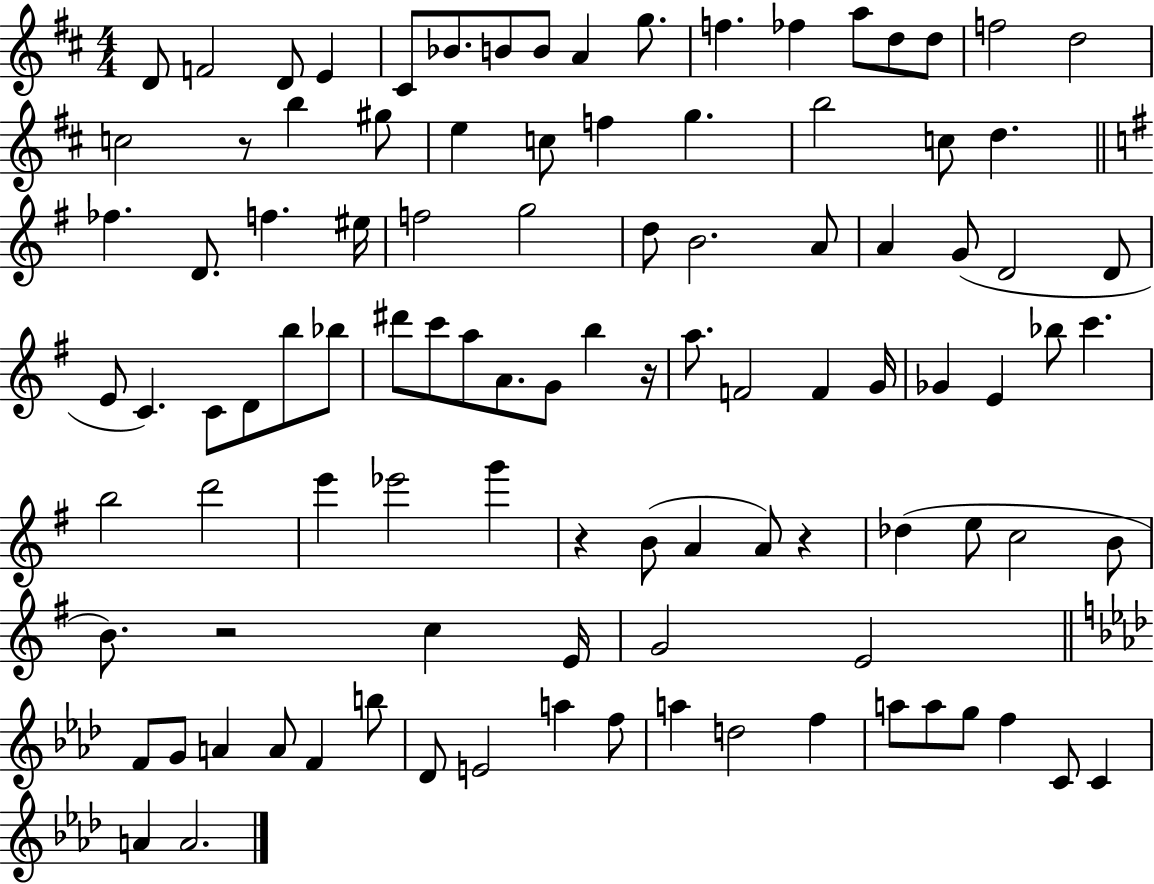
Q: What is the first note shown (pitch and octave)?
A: D4